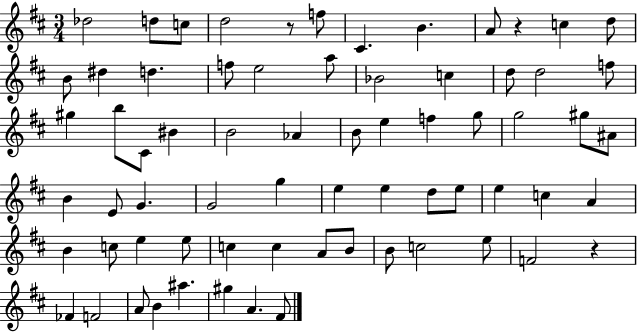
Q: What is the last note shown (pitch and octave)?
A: F#4